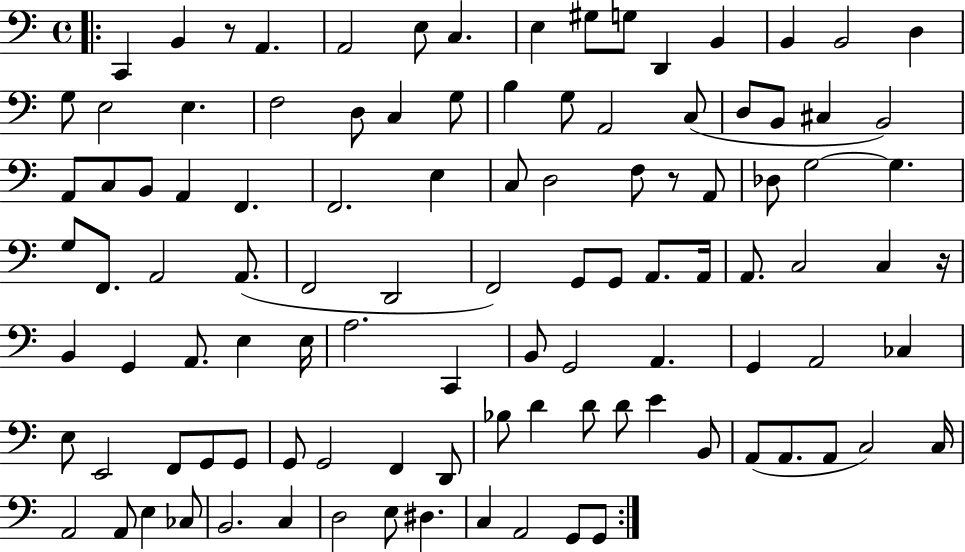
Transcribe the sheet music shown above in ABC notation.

X:1
T:
M:C
L:1/8
K:C clef=bass
|: C,,2 B,,2 z A,,3 | A,,4 E, C,3 | E,2 ^G, =G, D,,2 B,,2 | B,,2 B,,4 D,2 |
G, E,4 E,3 | F,4 D, C,2 G, | B,2 G, A,,4 (C, | D, B,, ^C,2 B,,4) |
A,, C, B,, A,,2 F,,3 | F,,6 E,2 | C, D,4 F, z A,, | _D, G,4- G,3 |
G, F,,3/2 A,,4 (A,,3/2 | F,,4 D,,4 | F,,4) G,, G,, A,,3/2 A,,/2 | A,,3/2 C,4 C,2 z/2 |
B,,2 G,,2 A,,3/2 E,2 E,/2 | A,6 C,,2 | B,, G,,4 A,,3 | G,,2 A,,4 _C,2 |
E, E,,4 F,, G,, G,, | G,, G,,4 F,,2 D,, | _B, D2 D D E2 =B,, | (A,, A,,3/2 A,, C,4) C,/2 |
A,,4 A,, E,2 _C, | B,,6 C,2 | D,4 E, ^D,3 | C,2 A,,4 G,, G,, :|